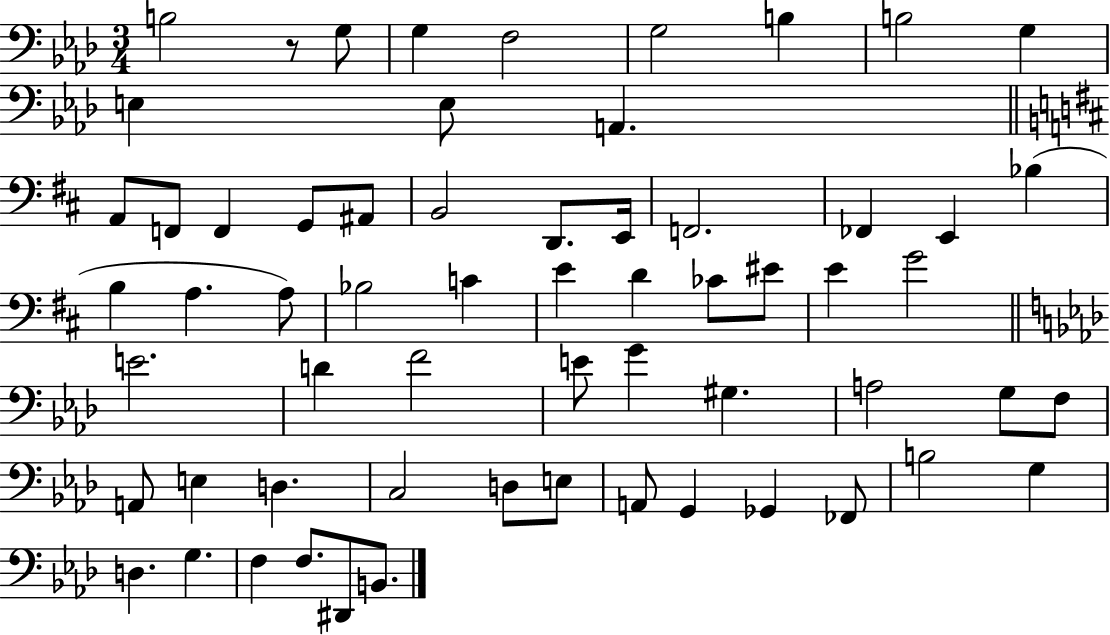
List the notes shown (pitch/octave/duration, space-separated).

B3/h R/e G3/e G3/q F3/h G3/h B3/q B3/h G3/q E3/q E3/e A2/q. A2/e F2/e F2/q G2/e A#2/e B2/h D2/e. E2/s F2/h. Fb2/q E2/q Bb3/q B3/q A3/q. A3/e Bb3/h C4/q E4/q D4/q Cb4/e E#4/e E4/q G4/h E4/h. D4/q F4/h E4/e G4/q G#3/q. A3/h G3/e F3/e A2/e E3/q D3/q. C3/h D3/e E3/e A2/e G2/q Gb2/q Fb2/e B3/h G3/q D3/q. G3/q. F3/q F3/e. D#2/e B2/e.